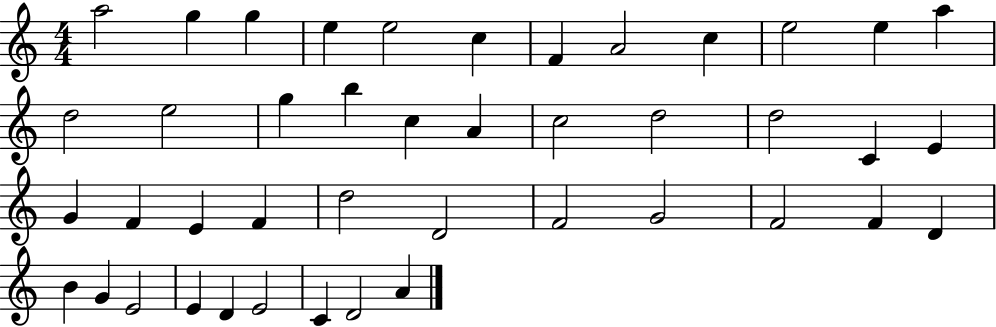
A5/h G5/q G5/q E5/q E5/h C5/q F4/q A4/h C5/q E5/h E5/q A5/q D5/h E5/h G5/q B5/q C5/q A4/q C5/h D5/h D5/h C4/q E4/q G4/q F4/q E4/q F4/q D5/h D4/h F4/h G4/h F4/h F4/q D4/q B4/q G4/q E4/h E4/q D4/q E4/h C4/q D4/h A4/q